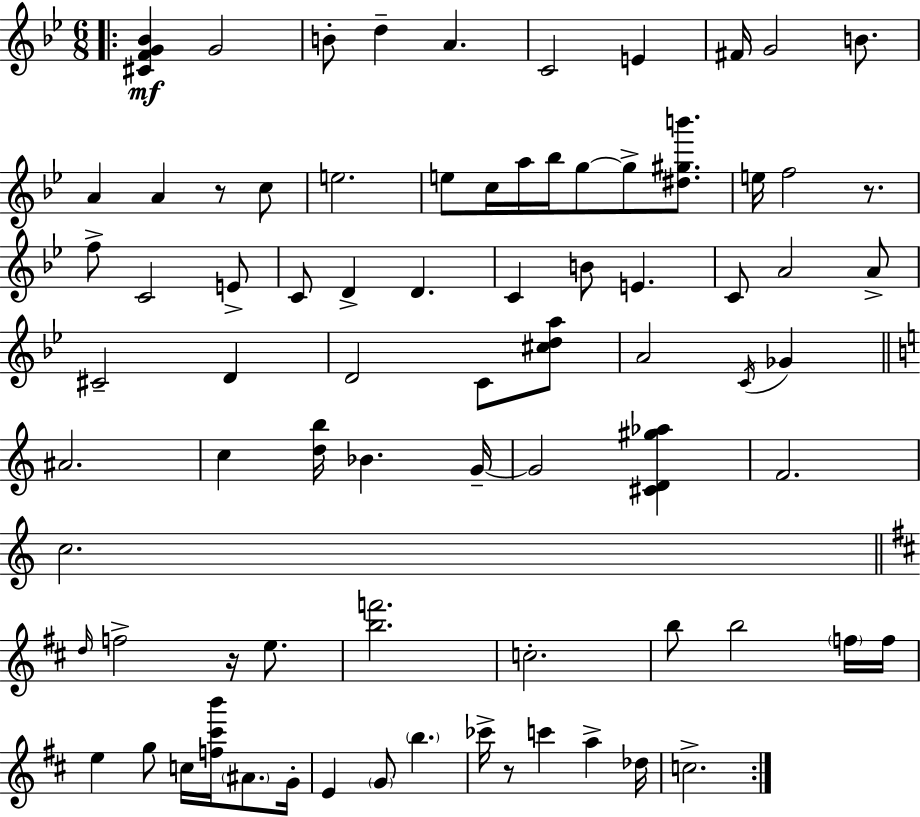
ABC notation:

X:1
T:
M:6/8
L:1/8
K:Bb
|: !mf![^CFGB]2 G4 | .=B !tenuto!d2 A3 | C4 =E2 | ^F/2 G4 =B3/2 |
A2 A2 z c | =e6 | =e c/2 a/2 b/2 g- !accent!g [^d^g=b']3/2 | =e/2 f4 z3/2 |
!accent!f C4 !accent!=E | C !accent!D2 D3 | C2 =B =E3 | C A4 !accent!A |
!tenuto!^C4 D2 | D4 C [^cda] | A4 {/C/2} _G2 ||
K:C
^A6 | c2 [db]/2 _B3 !tenuto!G/2- | G4 [^CD^g_a]2 | F6 |
c6 ||
K:Bm
{d/2} !accent!=f4 z/2 e3/2 | [b=f']6 | .=c6 | b b4 =f/2 =f/2 |
e2 g =c/2 [=f^c'b']/2 ^A3/2 .G/2 | E2 G b3 | !accent!_c'/2 z =c'2 !accent!a2 _d/2 | !accent!=c6 :|